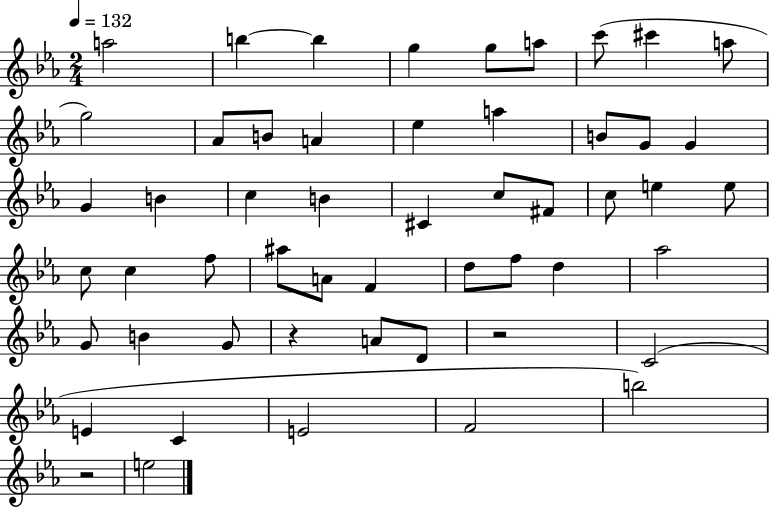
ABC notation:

X:1
T:
M:2/4
L:1/8
Q:1/4=132
K:Eb
=a4 | =b2- =b2 | g2 g =a | (c' ^c'2 =a |
g4) | A =B =A2 | e2 =a2 | =B G G2 |
G2 =B2 | c2 =B2 | ^C2 =c ^F | c =e2 =e |
c c2 f | ^a =A F2 | d f d2 | a4 |
G =B2 G | z2 =A D | z4 | (C4 |
=E2 C2 | =E4 | F4 | =b4) |
z4 | =e4 |]